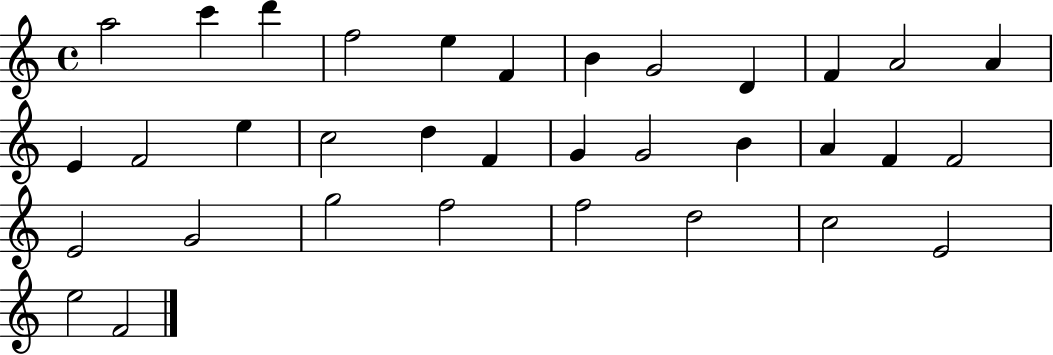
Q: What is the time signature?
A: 4/4